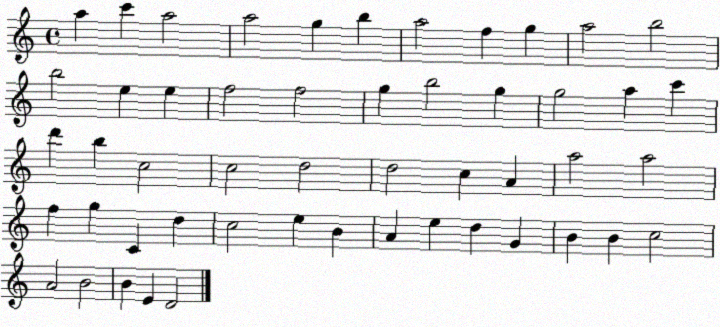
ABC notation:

X:1
T:
M:C
L:1/8
K:C
a2 c'2 a4 | a4 g2 b2 | a4 f2 g2 | a4 b4 |
b4 e2 e2 | f4 f4 | g2 b4 g2 | g4 a2 c'2 |
d'2 b2 c4 | c4 d4 | d4 c2 A2 | a4 a4 |
f2 g2 C2 d2 | c4 e2 B2 | A2 e2 d2 G2 | B2 B2 c4 |
A4 B4 | B2 E2 D4 |]